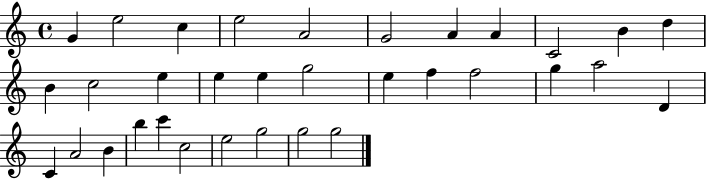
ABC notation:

X:1
T:
M:C
L:1/8
K:C
G2 e4 c2 | e4 A4 | G4 A2 A2 | C4 B2 d2 |
B2 c4 e2 | e2 e2 g4 | e2 f2 f4 | g2 a4 D2 |
C2 A4 B2 | b2 c'2 c4 | e4 g4 | g4 g4 |]